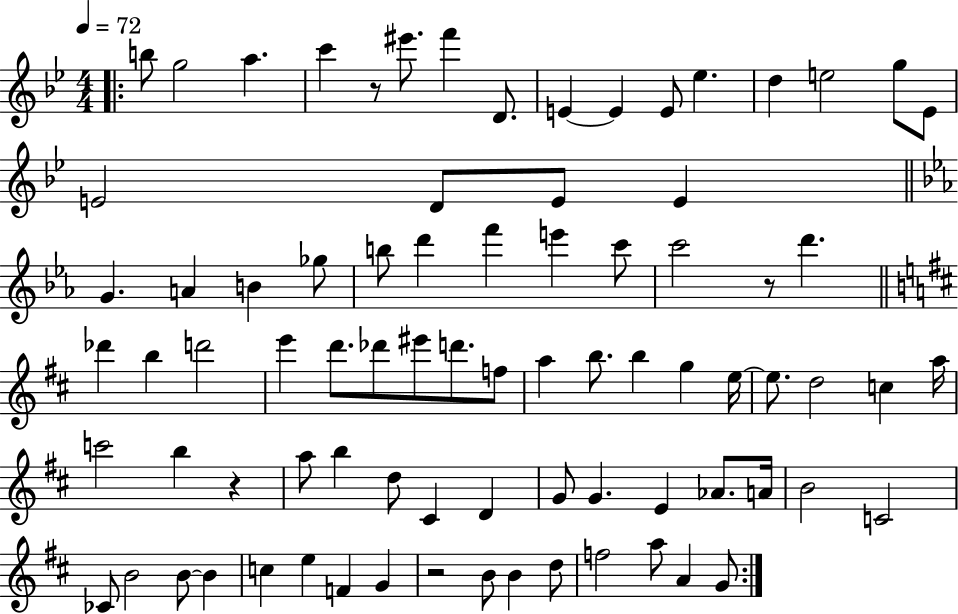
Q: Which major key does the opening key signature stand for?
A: Bb major